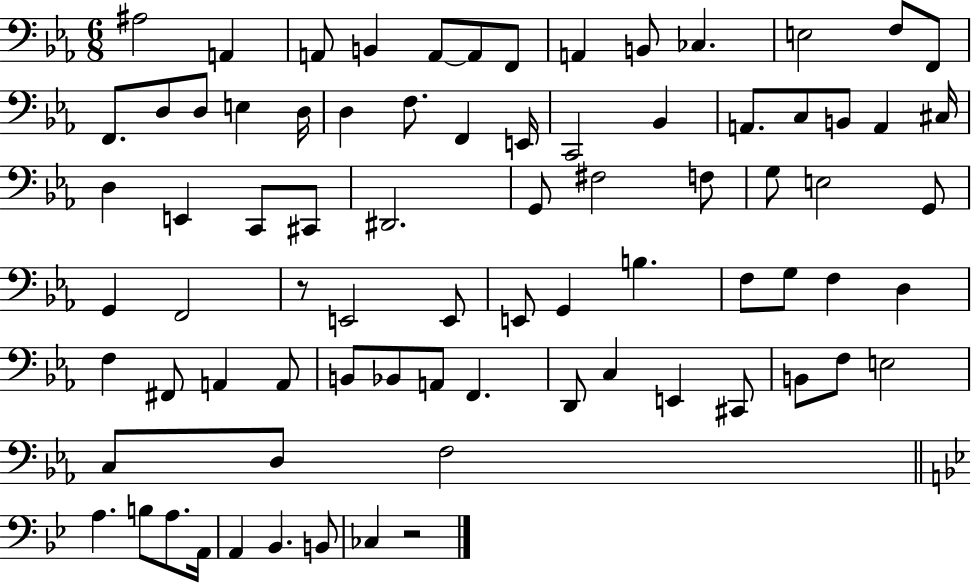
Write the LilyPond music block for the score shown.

{
  \clef bass
  \numericTimeSignature
  \time 6/8
  \key ees \major
  ais2 a,4 | a,8 b,4 a,8~ a,8 f,8 | a,4 b,8 ces4. | e2 f8 f,8 | \break f,8. d8 d8 e4 d16 | d4 f8. f,4 e,16 | c,2 bes,4 | a,8. c8 b,8 a,4 cis16 | \break d4 e,4 c,8 cis,8 | dis,2. | g,8 fis2 f8 | g8 e2 g,8 | \break g,4 f,2 | r8 e,2 e,8 | e,8 g,4 b4. | f8 g8 f4 d4 | \break f4 fis,8 a,4 a,8 | b,8 bes,8 a,8 f,4. | d,8 c4 e,4 cis,8 | b,8 f8 e2 | \break c8 d8 f2 | \bar "||" \break \key bes \major a4. b8 a8. a,16 | a,4 bes,4. b,8 | ces4 r2 | \bar "|."
}